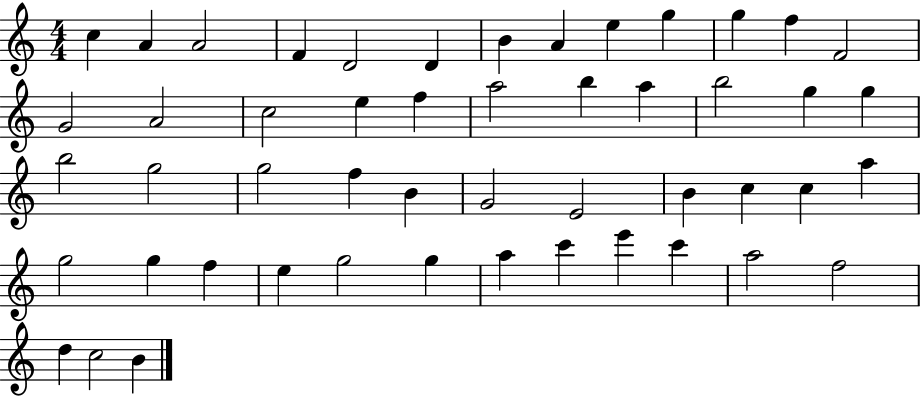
X:1
T:
M:4/4
L:1/8
K:C
c2 A2 A4 | F2 D4 D2 | B2 A2 e2 g2 | g2 f2 F4 |
G4 A4 | c4 e2 f2 | a4 b2 a2 | b4 g2 g2 |
b4 g4 | g4 f2 B2 | G4 E4 | B2 c2 c2 a2 |
g4 g2 f2 | e2 g4 g2 | a2 c'2 e'2 c'2 | a4 f4 |
d2 c4 B2 |]